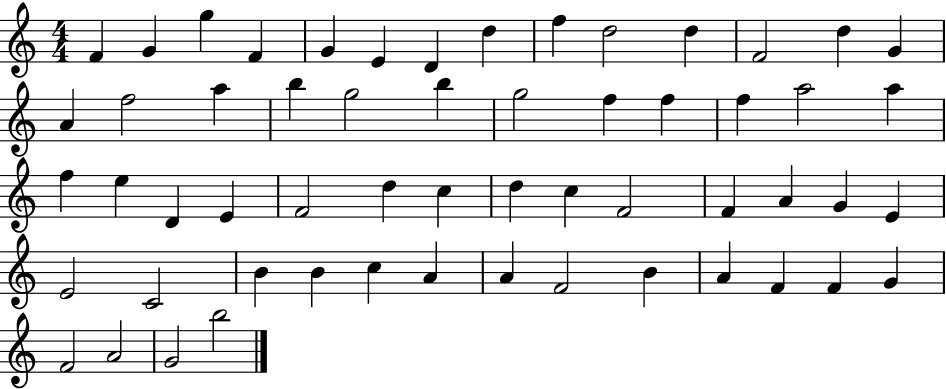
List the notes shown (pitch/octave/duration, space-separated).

F4/q G4/q G5/q F4/q G4/q E4/q D4/q D5/q F5/q D5/h D5/q F4/h D5/q G4/q A4/q F5/h A5/q B5/q G5/h B5/q G5/h F5/q F5/q F5/q A5/h A5/q F5/q E5/q D4/q E4/q F4/h D5/q C5/q D5/q C5/q F4/h F4/q A4/q G4/q E4/q E4/h C4/h B4/q B4/q C5/q A4/q A4/q F4/h B4/q A4/q F4/q F4/q G4/q F4/h A4/h G4/h B5/h